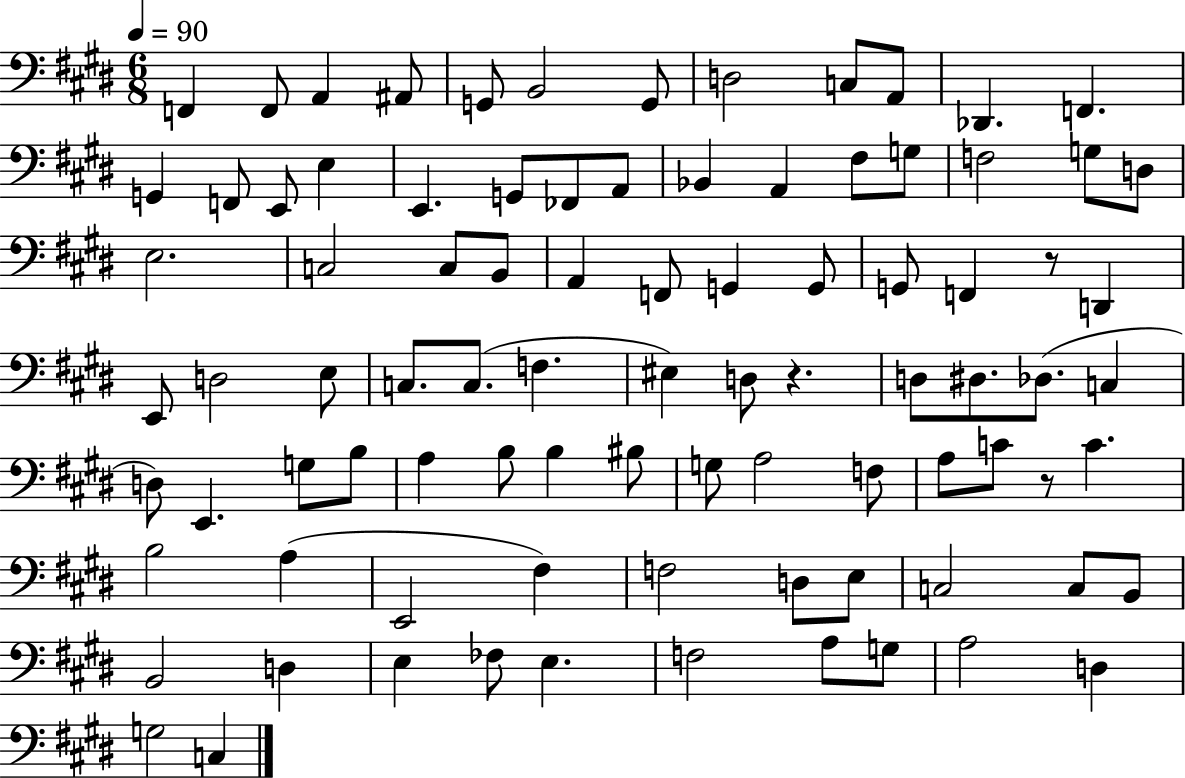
F2/q F2/e A2/q A#2/e G2/e B2/h G2/e D3/h C3/e A2/e Db2/q. F2/q. G2/q F2/e E2/e E3/q E2/q. G2/e Fb2/e A2/e Bb2/q A2/q F#3/e G3/e F3/h G3/e D3/e E3/h. C3/h C3/e B2/e A2/q F2/e G2/q G2/e G2/e F2/q R/e D2/q E2/e D3/h E3/e C3/e. C3/e. F3/q. E#3/q D3/e R/q. D3/e D#3/e. Db3/e. C3/q D3/e E2/q. G3/e B3/e A3/q B3/e B3/q B#3/e G3/e A3/h F3/e A3/e C4/e R/e C4/q. B3/h A3/q E2/h F#3/q F3/h D3/e E3/e C3/h C3/e B2/e B2/h D3/q E3/q Fb3/e E3/q. F3/h A3/e G3/e A3/h D3/q G3/h C3/q